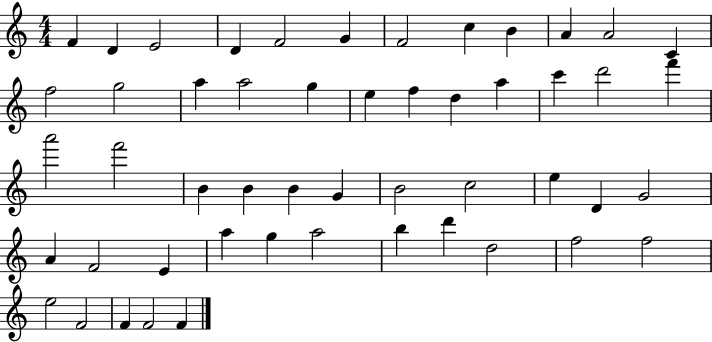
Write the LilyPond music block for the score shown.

{
  \clef treble
  \numericTimeSignature
  \time 4/4
  \key c \major
  f'4 d'4 e'2 | d'4 f'2 g'4 | f'2 c''4 b'4 | a'4 a'2 c'4 | \break f''2 g''2 | a''4 a''2 g''4 | e''4 f''4 d''4 a''4 | c'''4 d'''2 f'''4 | \break a'''2 f'''2 | b'4 b'4 b'4 g'4 | b'2 c''2 | e''4 d'4 g'2 | \break a'4 f'2 e'4 | a''4 g''4 a''2 | b''4 d'''4 d''2 | f''2 f''2 | \break e''2 f'2 | f'4 f'2 f'4 | \bar "|."
}